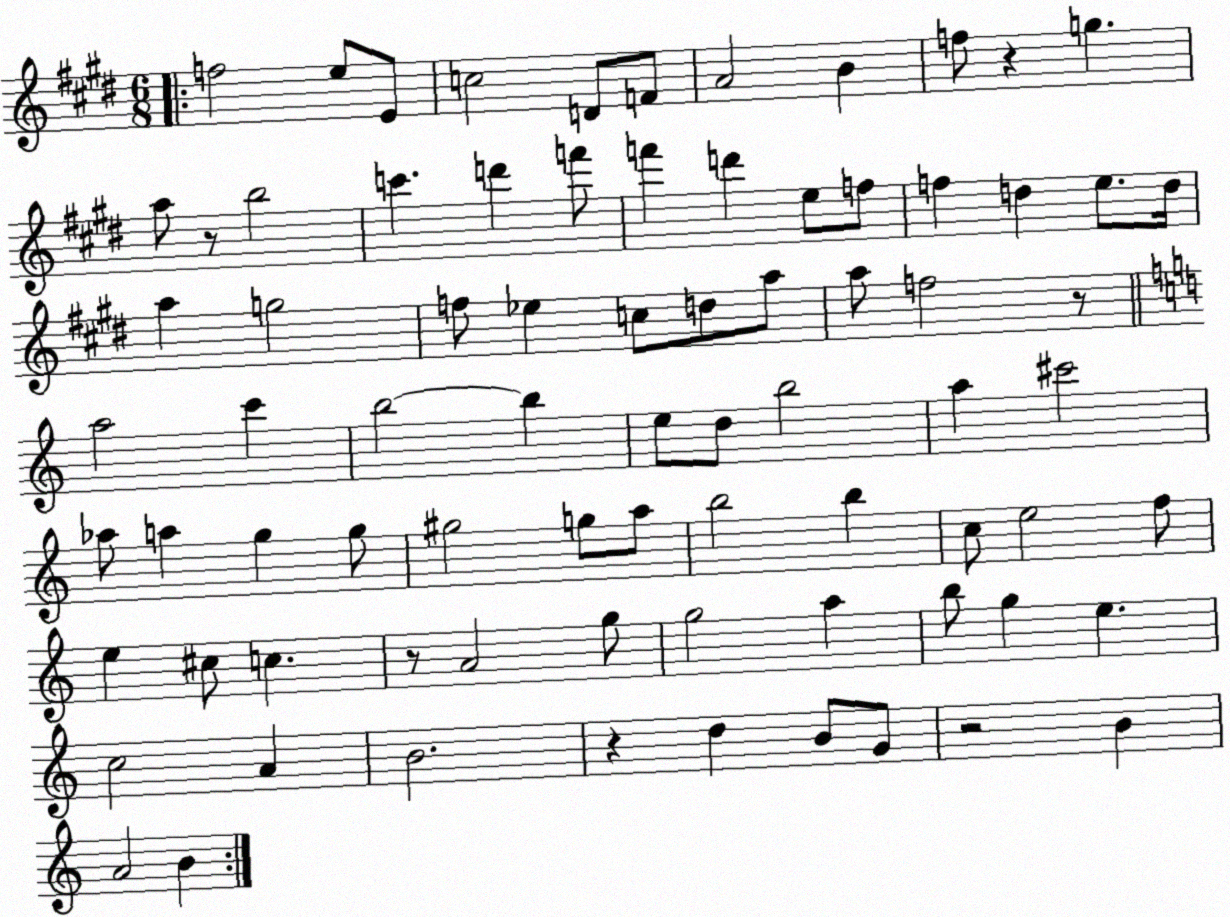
X:1
T:
M:6/8
L:1/8
K:E
|: =f4 e E | =c4 =D =F | A4 B2 | =f z2 =g3 |
a z b4 | =c'3 =d'2 =f' | =f'2 =d'2 e =f | =f2 =d2 e3/2 =d/2 |
a2 =g4 | =f _e2 =c =d a | a =f4 z ||
K:Am
a4 c'2 | b4- b2 | e d b4 | a2 ^c'4 |
_a =a2 g2 g | ^g4 =g a | b4 b2 | c e4 f |
e2 ^c =c3 | z A4 g | g4 a2 | b g2 e3 |
c4 A2 | B6 | z2 d2 B G | z4 B2 |
A4 B2 :|